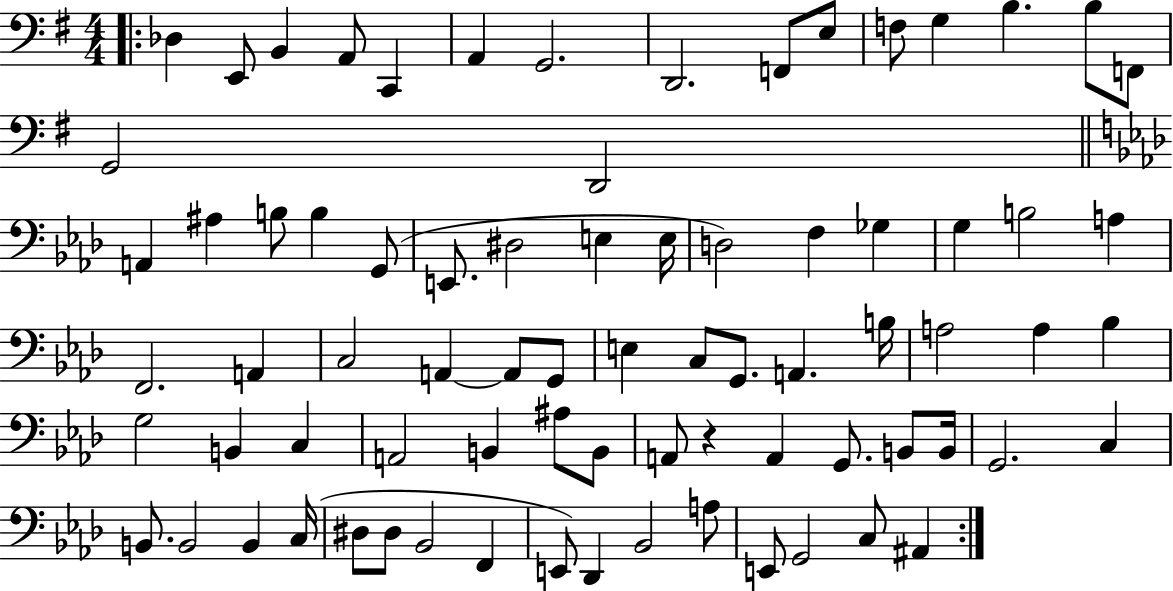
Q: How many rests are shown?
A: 1